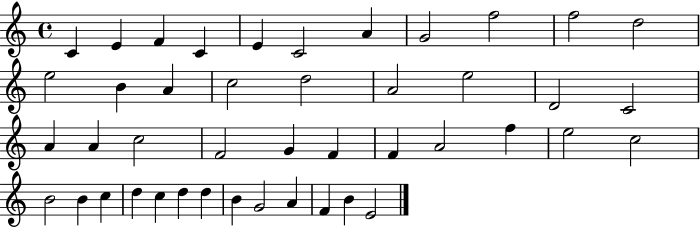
{
  \clef treble
  \time 4/4
  \defaultTimeSignature
  \key c \major
  c'4 e'4 f'4 c'4 | e'4 c'2 a'4 | g'2 f''2 | f''2 d''2 | \break e''2 b'4 a'4 | c''2 d''2 | a'2 e''2 | d'2 c'2 | \break a'4 a'4 c''2 | f'2 g'4 f'4 | f'4 a'2 f''4 | e''2 c''2 | \break b'2 b'4 c''4 | d''4 c''4 d''4 d''4 | b'4 g'2 a'4 | f'4 b'4 e'2 | \break \bar "|."
}